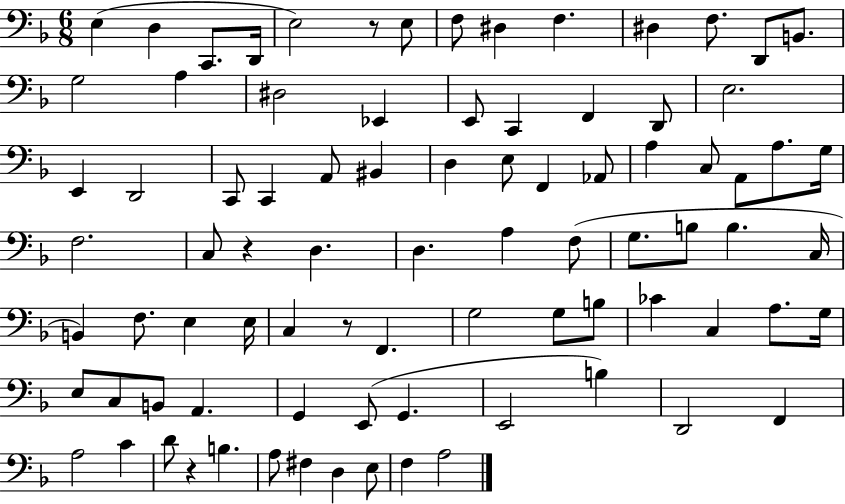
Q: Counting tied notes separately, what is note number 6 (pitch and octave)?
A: E3